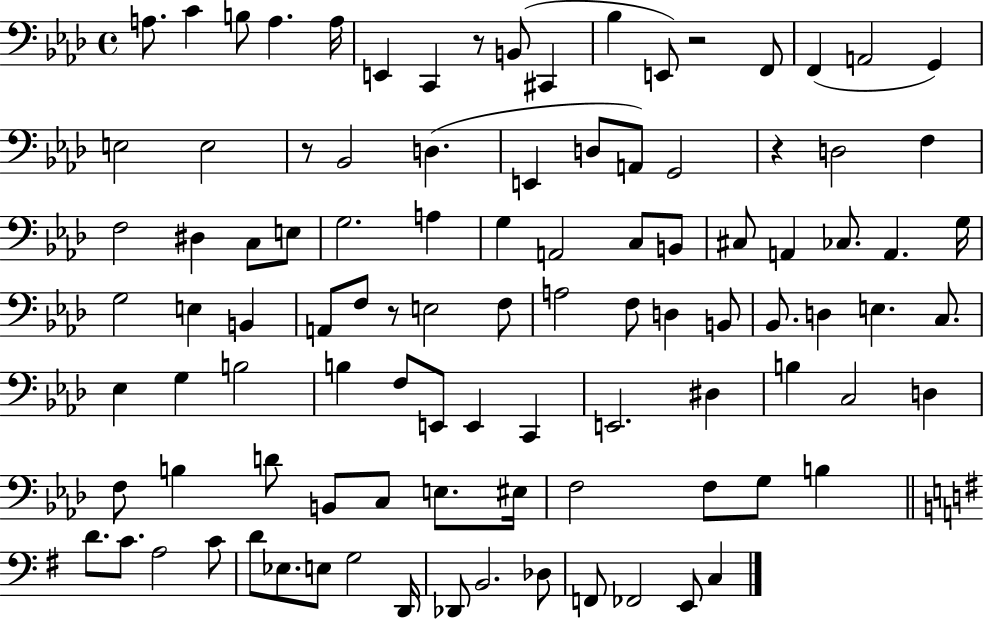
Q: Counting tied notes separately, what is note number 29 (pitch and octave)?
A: E3